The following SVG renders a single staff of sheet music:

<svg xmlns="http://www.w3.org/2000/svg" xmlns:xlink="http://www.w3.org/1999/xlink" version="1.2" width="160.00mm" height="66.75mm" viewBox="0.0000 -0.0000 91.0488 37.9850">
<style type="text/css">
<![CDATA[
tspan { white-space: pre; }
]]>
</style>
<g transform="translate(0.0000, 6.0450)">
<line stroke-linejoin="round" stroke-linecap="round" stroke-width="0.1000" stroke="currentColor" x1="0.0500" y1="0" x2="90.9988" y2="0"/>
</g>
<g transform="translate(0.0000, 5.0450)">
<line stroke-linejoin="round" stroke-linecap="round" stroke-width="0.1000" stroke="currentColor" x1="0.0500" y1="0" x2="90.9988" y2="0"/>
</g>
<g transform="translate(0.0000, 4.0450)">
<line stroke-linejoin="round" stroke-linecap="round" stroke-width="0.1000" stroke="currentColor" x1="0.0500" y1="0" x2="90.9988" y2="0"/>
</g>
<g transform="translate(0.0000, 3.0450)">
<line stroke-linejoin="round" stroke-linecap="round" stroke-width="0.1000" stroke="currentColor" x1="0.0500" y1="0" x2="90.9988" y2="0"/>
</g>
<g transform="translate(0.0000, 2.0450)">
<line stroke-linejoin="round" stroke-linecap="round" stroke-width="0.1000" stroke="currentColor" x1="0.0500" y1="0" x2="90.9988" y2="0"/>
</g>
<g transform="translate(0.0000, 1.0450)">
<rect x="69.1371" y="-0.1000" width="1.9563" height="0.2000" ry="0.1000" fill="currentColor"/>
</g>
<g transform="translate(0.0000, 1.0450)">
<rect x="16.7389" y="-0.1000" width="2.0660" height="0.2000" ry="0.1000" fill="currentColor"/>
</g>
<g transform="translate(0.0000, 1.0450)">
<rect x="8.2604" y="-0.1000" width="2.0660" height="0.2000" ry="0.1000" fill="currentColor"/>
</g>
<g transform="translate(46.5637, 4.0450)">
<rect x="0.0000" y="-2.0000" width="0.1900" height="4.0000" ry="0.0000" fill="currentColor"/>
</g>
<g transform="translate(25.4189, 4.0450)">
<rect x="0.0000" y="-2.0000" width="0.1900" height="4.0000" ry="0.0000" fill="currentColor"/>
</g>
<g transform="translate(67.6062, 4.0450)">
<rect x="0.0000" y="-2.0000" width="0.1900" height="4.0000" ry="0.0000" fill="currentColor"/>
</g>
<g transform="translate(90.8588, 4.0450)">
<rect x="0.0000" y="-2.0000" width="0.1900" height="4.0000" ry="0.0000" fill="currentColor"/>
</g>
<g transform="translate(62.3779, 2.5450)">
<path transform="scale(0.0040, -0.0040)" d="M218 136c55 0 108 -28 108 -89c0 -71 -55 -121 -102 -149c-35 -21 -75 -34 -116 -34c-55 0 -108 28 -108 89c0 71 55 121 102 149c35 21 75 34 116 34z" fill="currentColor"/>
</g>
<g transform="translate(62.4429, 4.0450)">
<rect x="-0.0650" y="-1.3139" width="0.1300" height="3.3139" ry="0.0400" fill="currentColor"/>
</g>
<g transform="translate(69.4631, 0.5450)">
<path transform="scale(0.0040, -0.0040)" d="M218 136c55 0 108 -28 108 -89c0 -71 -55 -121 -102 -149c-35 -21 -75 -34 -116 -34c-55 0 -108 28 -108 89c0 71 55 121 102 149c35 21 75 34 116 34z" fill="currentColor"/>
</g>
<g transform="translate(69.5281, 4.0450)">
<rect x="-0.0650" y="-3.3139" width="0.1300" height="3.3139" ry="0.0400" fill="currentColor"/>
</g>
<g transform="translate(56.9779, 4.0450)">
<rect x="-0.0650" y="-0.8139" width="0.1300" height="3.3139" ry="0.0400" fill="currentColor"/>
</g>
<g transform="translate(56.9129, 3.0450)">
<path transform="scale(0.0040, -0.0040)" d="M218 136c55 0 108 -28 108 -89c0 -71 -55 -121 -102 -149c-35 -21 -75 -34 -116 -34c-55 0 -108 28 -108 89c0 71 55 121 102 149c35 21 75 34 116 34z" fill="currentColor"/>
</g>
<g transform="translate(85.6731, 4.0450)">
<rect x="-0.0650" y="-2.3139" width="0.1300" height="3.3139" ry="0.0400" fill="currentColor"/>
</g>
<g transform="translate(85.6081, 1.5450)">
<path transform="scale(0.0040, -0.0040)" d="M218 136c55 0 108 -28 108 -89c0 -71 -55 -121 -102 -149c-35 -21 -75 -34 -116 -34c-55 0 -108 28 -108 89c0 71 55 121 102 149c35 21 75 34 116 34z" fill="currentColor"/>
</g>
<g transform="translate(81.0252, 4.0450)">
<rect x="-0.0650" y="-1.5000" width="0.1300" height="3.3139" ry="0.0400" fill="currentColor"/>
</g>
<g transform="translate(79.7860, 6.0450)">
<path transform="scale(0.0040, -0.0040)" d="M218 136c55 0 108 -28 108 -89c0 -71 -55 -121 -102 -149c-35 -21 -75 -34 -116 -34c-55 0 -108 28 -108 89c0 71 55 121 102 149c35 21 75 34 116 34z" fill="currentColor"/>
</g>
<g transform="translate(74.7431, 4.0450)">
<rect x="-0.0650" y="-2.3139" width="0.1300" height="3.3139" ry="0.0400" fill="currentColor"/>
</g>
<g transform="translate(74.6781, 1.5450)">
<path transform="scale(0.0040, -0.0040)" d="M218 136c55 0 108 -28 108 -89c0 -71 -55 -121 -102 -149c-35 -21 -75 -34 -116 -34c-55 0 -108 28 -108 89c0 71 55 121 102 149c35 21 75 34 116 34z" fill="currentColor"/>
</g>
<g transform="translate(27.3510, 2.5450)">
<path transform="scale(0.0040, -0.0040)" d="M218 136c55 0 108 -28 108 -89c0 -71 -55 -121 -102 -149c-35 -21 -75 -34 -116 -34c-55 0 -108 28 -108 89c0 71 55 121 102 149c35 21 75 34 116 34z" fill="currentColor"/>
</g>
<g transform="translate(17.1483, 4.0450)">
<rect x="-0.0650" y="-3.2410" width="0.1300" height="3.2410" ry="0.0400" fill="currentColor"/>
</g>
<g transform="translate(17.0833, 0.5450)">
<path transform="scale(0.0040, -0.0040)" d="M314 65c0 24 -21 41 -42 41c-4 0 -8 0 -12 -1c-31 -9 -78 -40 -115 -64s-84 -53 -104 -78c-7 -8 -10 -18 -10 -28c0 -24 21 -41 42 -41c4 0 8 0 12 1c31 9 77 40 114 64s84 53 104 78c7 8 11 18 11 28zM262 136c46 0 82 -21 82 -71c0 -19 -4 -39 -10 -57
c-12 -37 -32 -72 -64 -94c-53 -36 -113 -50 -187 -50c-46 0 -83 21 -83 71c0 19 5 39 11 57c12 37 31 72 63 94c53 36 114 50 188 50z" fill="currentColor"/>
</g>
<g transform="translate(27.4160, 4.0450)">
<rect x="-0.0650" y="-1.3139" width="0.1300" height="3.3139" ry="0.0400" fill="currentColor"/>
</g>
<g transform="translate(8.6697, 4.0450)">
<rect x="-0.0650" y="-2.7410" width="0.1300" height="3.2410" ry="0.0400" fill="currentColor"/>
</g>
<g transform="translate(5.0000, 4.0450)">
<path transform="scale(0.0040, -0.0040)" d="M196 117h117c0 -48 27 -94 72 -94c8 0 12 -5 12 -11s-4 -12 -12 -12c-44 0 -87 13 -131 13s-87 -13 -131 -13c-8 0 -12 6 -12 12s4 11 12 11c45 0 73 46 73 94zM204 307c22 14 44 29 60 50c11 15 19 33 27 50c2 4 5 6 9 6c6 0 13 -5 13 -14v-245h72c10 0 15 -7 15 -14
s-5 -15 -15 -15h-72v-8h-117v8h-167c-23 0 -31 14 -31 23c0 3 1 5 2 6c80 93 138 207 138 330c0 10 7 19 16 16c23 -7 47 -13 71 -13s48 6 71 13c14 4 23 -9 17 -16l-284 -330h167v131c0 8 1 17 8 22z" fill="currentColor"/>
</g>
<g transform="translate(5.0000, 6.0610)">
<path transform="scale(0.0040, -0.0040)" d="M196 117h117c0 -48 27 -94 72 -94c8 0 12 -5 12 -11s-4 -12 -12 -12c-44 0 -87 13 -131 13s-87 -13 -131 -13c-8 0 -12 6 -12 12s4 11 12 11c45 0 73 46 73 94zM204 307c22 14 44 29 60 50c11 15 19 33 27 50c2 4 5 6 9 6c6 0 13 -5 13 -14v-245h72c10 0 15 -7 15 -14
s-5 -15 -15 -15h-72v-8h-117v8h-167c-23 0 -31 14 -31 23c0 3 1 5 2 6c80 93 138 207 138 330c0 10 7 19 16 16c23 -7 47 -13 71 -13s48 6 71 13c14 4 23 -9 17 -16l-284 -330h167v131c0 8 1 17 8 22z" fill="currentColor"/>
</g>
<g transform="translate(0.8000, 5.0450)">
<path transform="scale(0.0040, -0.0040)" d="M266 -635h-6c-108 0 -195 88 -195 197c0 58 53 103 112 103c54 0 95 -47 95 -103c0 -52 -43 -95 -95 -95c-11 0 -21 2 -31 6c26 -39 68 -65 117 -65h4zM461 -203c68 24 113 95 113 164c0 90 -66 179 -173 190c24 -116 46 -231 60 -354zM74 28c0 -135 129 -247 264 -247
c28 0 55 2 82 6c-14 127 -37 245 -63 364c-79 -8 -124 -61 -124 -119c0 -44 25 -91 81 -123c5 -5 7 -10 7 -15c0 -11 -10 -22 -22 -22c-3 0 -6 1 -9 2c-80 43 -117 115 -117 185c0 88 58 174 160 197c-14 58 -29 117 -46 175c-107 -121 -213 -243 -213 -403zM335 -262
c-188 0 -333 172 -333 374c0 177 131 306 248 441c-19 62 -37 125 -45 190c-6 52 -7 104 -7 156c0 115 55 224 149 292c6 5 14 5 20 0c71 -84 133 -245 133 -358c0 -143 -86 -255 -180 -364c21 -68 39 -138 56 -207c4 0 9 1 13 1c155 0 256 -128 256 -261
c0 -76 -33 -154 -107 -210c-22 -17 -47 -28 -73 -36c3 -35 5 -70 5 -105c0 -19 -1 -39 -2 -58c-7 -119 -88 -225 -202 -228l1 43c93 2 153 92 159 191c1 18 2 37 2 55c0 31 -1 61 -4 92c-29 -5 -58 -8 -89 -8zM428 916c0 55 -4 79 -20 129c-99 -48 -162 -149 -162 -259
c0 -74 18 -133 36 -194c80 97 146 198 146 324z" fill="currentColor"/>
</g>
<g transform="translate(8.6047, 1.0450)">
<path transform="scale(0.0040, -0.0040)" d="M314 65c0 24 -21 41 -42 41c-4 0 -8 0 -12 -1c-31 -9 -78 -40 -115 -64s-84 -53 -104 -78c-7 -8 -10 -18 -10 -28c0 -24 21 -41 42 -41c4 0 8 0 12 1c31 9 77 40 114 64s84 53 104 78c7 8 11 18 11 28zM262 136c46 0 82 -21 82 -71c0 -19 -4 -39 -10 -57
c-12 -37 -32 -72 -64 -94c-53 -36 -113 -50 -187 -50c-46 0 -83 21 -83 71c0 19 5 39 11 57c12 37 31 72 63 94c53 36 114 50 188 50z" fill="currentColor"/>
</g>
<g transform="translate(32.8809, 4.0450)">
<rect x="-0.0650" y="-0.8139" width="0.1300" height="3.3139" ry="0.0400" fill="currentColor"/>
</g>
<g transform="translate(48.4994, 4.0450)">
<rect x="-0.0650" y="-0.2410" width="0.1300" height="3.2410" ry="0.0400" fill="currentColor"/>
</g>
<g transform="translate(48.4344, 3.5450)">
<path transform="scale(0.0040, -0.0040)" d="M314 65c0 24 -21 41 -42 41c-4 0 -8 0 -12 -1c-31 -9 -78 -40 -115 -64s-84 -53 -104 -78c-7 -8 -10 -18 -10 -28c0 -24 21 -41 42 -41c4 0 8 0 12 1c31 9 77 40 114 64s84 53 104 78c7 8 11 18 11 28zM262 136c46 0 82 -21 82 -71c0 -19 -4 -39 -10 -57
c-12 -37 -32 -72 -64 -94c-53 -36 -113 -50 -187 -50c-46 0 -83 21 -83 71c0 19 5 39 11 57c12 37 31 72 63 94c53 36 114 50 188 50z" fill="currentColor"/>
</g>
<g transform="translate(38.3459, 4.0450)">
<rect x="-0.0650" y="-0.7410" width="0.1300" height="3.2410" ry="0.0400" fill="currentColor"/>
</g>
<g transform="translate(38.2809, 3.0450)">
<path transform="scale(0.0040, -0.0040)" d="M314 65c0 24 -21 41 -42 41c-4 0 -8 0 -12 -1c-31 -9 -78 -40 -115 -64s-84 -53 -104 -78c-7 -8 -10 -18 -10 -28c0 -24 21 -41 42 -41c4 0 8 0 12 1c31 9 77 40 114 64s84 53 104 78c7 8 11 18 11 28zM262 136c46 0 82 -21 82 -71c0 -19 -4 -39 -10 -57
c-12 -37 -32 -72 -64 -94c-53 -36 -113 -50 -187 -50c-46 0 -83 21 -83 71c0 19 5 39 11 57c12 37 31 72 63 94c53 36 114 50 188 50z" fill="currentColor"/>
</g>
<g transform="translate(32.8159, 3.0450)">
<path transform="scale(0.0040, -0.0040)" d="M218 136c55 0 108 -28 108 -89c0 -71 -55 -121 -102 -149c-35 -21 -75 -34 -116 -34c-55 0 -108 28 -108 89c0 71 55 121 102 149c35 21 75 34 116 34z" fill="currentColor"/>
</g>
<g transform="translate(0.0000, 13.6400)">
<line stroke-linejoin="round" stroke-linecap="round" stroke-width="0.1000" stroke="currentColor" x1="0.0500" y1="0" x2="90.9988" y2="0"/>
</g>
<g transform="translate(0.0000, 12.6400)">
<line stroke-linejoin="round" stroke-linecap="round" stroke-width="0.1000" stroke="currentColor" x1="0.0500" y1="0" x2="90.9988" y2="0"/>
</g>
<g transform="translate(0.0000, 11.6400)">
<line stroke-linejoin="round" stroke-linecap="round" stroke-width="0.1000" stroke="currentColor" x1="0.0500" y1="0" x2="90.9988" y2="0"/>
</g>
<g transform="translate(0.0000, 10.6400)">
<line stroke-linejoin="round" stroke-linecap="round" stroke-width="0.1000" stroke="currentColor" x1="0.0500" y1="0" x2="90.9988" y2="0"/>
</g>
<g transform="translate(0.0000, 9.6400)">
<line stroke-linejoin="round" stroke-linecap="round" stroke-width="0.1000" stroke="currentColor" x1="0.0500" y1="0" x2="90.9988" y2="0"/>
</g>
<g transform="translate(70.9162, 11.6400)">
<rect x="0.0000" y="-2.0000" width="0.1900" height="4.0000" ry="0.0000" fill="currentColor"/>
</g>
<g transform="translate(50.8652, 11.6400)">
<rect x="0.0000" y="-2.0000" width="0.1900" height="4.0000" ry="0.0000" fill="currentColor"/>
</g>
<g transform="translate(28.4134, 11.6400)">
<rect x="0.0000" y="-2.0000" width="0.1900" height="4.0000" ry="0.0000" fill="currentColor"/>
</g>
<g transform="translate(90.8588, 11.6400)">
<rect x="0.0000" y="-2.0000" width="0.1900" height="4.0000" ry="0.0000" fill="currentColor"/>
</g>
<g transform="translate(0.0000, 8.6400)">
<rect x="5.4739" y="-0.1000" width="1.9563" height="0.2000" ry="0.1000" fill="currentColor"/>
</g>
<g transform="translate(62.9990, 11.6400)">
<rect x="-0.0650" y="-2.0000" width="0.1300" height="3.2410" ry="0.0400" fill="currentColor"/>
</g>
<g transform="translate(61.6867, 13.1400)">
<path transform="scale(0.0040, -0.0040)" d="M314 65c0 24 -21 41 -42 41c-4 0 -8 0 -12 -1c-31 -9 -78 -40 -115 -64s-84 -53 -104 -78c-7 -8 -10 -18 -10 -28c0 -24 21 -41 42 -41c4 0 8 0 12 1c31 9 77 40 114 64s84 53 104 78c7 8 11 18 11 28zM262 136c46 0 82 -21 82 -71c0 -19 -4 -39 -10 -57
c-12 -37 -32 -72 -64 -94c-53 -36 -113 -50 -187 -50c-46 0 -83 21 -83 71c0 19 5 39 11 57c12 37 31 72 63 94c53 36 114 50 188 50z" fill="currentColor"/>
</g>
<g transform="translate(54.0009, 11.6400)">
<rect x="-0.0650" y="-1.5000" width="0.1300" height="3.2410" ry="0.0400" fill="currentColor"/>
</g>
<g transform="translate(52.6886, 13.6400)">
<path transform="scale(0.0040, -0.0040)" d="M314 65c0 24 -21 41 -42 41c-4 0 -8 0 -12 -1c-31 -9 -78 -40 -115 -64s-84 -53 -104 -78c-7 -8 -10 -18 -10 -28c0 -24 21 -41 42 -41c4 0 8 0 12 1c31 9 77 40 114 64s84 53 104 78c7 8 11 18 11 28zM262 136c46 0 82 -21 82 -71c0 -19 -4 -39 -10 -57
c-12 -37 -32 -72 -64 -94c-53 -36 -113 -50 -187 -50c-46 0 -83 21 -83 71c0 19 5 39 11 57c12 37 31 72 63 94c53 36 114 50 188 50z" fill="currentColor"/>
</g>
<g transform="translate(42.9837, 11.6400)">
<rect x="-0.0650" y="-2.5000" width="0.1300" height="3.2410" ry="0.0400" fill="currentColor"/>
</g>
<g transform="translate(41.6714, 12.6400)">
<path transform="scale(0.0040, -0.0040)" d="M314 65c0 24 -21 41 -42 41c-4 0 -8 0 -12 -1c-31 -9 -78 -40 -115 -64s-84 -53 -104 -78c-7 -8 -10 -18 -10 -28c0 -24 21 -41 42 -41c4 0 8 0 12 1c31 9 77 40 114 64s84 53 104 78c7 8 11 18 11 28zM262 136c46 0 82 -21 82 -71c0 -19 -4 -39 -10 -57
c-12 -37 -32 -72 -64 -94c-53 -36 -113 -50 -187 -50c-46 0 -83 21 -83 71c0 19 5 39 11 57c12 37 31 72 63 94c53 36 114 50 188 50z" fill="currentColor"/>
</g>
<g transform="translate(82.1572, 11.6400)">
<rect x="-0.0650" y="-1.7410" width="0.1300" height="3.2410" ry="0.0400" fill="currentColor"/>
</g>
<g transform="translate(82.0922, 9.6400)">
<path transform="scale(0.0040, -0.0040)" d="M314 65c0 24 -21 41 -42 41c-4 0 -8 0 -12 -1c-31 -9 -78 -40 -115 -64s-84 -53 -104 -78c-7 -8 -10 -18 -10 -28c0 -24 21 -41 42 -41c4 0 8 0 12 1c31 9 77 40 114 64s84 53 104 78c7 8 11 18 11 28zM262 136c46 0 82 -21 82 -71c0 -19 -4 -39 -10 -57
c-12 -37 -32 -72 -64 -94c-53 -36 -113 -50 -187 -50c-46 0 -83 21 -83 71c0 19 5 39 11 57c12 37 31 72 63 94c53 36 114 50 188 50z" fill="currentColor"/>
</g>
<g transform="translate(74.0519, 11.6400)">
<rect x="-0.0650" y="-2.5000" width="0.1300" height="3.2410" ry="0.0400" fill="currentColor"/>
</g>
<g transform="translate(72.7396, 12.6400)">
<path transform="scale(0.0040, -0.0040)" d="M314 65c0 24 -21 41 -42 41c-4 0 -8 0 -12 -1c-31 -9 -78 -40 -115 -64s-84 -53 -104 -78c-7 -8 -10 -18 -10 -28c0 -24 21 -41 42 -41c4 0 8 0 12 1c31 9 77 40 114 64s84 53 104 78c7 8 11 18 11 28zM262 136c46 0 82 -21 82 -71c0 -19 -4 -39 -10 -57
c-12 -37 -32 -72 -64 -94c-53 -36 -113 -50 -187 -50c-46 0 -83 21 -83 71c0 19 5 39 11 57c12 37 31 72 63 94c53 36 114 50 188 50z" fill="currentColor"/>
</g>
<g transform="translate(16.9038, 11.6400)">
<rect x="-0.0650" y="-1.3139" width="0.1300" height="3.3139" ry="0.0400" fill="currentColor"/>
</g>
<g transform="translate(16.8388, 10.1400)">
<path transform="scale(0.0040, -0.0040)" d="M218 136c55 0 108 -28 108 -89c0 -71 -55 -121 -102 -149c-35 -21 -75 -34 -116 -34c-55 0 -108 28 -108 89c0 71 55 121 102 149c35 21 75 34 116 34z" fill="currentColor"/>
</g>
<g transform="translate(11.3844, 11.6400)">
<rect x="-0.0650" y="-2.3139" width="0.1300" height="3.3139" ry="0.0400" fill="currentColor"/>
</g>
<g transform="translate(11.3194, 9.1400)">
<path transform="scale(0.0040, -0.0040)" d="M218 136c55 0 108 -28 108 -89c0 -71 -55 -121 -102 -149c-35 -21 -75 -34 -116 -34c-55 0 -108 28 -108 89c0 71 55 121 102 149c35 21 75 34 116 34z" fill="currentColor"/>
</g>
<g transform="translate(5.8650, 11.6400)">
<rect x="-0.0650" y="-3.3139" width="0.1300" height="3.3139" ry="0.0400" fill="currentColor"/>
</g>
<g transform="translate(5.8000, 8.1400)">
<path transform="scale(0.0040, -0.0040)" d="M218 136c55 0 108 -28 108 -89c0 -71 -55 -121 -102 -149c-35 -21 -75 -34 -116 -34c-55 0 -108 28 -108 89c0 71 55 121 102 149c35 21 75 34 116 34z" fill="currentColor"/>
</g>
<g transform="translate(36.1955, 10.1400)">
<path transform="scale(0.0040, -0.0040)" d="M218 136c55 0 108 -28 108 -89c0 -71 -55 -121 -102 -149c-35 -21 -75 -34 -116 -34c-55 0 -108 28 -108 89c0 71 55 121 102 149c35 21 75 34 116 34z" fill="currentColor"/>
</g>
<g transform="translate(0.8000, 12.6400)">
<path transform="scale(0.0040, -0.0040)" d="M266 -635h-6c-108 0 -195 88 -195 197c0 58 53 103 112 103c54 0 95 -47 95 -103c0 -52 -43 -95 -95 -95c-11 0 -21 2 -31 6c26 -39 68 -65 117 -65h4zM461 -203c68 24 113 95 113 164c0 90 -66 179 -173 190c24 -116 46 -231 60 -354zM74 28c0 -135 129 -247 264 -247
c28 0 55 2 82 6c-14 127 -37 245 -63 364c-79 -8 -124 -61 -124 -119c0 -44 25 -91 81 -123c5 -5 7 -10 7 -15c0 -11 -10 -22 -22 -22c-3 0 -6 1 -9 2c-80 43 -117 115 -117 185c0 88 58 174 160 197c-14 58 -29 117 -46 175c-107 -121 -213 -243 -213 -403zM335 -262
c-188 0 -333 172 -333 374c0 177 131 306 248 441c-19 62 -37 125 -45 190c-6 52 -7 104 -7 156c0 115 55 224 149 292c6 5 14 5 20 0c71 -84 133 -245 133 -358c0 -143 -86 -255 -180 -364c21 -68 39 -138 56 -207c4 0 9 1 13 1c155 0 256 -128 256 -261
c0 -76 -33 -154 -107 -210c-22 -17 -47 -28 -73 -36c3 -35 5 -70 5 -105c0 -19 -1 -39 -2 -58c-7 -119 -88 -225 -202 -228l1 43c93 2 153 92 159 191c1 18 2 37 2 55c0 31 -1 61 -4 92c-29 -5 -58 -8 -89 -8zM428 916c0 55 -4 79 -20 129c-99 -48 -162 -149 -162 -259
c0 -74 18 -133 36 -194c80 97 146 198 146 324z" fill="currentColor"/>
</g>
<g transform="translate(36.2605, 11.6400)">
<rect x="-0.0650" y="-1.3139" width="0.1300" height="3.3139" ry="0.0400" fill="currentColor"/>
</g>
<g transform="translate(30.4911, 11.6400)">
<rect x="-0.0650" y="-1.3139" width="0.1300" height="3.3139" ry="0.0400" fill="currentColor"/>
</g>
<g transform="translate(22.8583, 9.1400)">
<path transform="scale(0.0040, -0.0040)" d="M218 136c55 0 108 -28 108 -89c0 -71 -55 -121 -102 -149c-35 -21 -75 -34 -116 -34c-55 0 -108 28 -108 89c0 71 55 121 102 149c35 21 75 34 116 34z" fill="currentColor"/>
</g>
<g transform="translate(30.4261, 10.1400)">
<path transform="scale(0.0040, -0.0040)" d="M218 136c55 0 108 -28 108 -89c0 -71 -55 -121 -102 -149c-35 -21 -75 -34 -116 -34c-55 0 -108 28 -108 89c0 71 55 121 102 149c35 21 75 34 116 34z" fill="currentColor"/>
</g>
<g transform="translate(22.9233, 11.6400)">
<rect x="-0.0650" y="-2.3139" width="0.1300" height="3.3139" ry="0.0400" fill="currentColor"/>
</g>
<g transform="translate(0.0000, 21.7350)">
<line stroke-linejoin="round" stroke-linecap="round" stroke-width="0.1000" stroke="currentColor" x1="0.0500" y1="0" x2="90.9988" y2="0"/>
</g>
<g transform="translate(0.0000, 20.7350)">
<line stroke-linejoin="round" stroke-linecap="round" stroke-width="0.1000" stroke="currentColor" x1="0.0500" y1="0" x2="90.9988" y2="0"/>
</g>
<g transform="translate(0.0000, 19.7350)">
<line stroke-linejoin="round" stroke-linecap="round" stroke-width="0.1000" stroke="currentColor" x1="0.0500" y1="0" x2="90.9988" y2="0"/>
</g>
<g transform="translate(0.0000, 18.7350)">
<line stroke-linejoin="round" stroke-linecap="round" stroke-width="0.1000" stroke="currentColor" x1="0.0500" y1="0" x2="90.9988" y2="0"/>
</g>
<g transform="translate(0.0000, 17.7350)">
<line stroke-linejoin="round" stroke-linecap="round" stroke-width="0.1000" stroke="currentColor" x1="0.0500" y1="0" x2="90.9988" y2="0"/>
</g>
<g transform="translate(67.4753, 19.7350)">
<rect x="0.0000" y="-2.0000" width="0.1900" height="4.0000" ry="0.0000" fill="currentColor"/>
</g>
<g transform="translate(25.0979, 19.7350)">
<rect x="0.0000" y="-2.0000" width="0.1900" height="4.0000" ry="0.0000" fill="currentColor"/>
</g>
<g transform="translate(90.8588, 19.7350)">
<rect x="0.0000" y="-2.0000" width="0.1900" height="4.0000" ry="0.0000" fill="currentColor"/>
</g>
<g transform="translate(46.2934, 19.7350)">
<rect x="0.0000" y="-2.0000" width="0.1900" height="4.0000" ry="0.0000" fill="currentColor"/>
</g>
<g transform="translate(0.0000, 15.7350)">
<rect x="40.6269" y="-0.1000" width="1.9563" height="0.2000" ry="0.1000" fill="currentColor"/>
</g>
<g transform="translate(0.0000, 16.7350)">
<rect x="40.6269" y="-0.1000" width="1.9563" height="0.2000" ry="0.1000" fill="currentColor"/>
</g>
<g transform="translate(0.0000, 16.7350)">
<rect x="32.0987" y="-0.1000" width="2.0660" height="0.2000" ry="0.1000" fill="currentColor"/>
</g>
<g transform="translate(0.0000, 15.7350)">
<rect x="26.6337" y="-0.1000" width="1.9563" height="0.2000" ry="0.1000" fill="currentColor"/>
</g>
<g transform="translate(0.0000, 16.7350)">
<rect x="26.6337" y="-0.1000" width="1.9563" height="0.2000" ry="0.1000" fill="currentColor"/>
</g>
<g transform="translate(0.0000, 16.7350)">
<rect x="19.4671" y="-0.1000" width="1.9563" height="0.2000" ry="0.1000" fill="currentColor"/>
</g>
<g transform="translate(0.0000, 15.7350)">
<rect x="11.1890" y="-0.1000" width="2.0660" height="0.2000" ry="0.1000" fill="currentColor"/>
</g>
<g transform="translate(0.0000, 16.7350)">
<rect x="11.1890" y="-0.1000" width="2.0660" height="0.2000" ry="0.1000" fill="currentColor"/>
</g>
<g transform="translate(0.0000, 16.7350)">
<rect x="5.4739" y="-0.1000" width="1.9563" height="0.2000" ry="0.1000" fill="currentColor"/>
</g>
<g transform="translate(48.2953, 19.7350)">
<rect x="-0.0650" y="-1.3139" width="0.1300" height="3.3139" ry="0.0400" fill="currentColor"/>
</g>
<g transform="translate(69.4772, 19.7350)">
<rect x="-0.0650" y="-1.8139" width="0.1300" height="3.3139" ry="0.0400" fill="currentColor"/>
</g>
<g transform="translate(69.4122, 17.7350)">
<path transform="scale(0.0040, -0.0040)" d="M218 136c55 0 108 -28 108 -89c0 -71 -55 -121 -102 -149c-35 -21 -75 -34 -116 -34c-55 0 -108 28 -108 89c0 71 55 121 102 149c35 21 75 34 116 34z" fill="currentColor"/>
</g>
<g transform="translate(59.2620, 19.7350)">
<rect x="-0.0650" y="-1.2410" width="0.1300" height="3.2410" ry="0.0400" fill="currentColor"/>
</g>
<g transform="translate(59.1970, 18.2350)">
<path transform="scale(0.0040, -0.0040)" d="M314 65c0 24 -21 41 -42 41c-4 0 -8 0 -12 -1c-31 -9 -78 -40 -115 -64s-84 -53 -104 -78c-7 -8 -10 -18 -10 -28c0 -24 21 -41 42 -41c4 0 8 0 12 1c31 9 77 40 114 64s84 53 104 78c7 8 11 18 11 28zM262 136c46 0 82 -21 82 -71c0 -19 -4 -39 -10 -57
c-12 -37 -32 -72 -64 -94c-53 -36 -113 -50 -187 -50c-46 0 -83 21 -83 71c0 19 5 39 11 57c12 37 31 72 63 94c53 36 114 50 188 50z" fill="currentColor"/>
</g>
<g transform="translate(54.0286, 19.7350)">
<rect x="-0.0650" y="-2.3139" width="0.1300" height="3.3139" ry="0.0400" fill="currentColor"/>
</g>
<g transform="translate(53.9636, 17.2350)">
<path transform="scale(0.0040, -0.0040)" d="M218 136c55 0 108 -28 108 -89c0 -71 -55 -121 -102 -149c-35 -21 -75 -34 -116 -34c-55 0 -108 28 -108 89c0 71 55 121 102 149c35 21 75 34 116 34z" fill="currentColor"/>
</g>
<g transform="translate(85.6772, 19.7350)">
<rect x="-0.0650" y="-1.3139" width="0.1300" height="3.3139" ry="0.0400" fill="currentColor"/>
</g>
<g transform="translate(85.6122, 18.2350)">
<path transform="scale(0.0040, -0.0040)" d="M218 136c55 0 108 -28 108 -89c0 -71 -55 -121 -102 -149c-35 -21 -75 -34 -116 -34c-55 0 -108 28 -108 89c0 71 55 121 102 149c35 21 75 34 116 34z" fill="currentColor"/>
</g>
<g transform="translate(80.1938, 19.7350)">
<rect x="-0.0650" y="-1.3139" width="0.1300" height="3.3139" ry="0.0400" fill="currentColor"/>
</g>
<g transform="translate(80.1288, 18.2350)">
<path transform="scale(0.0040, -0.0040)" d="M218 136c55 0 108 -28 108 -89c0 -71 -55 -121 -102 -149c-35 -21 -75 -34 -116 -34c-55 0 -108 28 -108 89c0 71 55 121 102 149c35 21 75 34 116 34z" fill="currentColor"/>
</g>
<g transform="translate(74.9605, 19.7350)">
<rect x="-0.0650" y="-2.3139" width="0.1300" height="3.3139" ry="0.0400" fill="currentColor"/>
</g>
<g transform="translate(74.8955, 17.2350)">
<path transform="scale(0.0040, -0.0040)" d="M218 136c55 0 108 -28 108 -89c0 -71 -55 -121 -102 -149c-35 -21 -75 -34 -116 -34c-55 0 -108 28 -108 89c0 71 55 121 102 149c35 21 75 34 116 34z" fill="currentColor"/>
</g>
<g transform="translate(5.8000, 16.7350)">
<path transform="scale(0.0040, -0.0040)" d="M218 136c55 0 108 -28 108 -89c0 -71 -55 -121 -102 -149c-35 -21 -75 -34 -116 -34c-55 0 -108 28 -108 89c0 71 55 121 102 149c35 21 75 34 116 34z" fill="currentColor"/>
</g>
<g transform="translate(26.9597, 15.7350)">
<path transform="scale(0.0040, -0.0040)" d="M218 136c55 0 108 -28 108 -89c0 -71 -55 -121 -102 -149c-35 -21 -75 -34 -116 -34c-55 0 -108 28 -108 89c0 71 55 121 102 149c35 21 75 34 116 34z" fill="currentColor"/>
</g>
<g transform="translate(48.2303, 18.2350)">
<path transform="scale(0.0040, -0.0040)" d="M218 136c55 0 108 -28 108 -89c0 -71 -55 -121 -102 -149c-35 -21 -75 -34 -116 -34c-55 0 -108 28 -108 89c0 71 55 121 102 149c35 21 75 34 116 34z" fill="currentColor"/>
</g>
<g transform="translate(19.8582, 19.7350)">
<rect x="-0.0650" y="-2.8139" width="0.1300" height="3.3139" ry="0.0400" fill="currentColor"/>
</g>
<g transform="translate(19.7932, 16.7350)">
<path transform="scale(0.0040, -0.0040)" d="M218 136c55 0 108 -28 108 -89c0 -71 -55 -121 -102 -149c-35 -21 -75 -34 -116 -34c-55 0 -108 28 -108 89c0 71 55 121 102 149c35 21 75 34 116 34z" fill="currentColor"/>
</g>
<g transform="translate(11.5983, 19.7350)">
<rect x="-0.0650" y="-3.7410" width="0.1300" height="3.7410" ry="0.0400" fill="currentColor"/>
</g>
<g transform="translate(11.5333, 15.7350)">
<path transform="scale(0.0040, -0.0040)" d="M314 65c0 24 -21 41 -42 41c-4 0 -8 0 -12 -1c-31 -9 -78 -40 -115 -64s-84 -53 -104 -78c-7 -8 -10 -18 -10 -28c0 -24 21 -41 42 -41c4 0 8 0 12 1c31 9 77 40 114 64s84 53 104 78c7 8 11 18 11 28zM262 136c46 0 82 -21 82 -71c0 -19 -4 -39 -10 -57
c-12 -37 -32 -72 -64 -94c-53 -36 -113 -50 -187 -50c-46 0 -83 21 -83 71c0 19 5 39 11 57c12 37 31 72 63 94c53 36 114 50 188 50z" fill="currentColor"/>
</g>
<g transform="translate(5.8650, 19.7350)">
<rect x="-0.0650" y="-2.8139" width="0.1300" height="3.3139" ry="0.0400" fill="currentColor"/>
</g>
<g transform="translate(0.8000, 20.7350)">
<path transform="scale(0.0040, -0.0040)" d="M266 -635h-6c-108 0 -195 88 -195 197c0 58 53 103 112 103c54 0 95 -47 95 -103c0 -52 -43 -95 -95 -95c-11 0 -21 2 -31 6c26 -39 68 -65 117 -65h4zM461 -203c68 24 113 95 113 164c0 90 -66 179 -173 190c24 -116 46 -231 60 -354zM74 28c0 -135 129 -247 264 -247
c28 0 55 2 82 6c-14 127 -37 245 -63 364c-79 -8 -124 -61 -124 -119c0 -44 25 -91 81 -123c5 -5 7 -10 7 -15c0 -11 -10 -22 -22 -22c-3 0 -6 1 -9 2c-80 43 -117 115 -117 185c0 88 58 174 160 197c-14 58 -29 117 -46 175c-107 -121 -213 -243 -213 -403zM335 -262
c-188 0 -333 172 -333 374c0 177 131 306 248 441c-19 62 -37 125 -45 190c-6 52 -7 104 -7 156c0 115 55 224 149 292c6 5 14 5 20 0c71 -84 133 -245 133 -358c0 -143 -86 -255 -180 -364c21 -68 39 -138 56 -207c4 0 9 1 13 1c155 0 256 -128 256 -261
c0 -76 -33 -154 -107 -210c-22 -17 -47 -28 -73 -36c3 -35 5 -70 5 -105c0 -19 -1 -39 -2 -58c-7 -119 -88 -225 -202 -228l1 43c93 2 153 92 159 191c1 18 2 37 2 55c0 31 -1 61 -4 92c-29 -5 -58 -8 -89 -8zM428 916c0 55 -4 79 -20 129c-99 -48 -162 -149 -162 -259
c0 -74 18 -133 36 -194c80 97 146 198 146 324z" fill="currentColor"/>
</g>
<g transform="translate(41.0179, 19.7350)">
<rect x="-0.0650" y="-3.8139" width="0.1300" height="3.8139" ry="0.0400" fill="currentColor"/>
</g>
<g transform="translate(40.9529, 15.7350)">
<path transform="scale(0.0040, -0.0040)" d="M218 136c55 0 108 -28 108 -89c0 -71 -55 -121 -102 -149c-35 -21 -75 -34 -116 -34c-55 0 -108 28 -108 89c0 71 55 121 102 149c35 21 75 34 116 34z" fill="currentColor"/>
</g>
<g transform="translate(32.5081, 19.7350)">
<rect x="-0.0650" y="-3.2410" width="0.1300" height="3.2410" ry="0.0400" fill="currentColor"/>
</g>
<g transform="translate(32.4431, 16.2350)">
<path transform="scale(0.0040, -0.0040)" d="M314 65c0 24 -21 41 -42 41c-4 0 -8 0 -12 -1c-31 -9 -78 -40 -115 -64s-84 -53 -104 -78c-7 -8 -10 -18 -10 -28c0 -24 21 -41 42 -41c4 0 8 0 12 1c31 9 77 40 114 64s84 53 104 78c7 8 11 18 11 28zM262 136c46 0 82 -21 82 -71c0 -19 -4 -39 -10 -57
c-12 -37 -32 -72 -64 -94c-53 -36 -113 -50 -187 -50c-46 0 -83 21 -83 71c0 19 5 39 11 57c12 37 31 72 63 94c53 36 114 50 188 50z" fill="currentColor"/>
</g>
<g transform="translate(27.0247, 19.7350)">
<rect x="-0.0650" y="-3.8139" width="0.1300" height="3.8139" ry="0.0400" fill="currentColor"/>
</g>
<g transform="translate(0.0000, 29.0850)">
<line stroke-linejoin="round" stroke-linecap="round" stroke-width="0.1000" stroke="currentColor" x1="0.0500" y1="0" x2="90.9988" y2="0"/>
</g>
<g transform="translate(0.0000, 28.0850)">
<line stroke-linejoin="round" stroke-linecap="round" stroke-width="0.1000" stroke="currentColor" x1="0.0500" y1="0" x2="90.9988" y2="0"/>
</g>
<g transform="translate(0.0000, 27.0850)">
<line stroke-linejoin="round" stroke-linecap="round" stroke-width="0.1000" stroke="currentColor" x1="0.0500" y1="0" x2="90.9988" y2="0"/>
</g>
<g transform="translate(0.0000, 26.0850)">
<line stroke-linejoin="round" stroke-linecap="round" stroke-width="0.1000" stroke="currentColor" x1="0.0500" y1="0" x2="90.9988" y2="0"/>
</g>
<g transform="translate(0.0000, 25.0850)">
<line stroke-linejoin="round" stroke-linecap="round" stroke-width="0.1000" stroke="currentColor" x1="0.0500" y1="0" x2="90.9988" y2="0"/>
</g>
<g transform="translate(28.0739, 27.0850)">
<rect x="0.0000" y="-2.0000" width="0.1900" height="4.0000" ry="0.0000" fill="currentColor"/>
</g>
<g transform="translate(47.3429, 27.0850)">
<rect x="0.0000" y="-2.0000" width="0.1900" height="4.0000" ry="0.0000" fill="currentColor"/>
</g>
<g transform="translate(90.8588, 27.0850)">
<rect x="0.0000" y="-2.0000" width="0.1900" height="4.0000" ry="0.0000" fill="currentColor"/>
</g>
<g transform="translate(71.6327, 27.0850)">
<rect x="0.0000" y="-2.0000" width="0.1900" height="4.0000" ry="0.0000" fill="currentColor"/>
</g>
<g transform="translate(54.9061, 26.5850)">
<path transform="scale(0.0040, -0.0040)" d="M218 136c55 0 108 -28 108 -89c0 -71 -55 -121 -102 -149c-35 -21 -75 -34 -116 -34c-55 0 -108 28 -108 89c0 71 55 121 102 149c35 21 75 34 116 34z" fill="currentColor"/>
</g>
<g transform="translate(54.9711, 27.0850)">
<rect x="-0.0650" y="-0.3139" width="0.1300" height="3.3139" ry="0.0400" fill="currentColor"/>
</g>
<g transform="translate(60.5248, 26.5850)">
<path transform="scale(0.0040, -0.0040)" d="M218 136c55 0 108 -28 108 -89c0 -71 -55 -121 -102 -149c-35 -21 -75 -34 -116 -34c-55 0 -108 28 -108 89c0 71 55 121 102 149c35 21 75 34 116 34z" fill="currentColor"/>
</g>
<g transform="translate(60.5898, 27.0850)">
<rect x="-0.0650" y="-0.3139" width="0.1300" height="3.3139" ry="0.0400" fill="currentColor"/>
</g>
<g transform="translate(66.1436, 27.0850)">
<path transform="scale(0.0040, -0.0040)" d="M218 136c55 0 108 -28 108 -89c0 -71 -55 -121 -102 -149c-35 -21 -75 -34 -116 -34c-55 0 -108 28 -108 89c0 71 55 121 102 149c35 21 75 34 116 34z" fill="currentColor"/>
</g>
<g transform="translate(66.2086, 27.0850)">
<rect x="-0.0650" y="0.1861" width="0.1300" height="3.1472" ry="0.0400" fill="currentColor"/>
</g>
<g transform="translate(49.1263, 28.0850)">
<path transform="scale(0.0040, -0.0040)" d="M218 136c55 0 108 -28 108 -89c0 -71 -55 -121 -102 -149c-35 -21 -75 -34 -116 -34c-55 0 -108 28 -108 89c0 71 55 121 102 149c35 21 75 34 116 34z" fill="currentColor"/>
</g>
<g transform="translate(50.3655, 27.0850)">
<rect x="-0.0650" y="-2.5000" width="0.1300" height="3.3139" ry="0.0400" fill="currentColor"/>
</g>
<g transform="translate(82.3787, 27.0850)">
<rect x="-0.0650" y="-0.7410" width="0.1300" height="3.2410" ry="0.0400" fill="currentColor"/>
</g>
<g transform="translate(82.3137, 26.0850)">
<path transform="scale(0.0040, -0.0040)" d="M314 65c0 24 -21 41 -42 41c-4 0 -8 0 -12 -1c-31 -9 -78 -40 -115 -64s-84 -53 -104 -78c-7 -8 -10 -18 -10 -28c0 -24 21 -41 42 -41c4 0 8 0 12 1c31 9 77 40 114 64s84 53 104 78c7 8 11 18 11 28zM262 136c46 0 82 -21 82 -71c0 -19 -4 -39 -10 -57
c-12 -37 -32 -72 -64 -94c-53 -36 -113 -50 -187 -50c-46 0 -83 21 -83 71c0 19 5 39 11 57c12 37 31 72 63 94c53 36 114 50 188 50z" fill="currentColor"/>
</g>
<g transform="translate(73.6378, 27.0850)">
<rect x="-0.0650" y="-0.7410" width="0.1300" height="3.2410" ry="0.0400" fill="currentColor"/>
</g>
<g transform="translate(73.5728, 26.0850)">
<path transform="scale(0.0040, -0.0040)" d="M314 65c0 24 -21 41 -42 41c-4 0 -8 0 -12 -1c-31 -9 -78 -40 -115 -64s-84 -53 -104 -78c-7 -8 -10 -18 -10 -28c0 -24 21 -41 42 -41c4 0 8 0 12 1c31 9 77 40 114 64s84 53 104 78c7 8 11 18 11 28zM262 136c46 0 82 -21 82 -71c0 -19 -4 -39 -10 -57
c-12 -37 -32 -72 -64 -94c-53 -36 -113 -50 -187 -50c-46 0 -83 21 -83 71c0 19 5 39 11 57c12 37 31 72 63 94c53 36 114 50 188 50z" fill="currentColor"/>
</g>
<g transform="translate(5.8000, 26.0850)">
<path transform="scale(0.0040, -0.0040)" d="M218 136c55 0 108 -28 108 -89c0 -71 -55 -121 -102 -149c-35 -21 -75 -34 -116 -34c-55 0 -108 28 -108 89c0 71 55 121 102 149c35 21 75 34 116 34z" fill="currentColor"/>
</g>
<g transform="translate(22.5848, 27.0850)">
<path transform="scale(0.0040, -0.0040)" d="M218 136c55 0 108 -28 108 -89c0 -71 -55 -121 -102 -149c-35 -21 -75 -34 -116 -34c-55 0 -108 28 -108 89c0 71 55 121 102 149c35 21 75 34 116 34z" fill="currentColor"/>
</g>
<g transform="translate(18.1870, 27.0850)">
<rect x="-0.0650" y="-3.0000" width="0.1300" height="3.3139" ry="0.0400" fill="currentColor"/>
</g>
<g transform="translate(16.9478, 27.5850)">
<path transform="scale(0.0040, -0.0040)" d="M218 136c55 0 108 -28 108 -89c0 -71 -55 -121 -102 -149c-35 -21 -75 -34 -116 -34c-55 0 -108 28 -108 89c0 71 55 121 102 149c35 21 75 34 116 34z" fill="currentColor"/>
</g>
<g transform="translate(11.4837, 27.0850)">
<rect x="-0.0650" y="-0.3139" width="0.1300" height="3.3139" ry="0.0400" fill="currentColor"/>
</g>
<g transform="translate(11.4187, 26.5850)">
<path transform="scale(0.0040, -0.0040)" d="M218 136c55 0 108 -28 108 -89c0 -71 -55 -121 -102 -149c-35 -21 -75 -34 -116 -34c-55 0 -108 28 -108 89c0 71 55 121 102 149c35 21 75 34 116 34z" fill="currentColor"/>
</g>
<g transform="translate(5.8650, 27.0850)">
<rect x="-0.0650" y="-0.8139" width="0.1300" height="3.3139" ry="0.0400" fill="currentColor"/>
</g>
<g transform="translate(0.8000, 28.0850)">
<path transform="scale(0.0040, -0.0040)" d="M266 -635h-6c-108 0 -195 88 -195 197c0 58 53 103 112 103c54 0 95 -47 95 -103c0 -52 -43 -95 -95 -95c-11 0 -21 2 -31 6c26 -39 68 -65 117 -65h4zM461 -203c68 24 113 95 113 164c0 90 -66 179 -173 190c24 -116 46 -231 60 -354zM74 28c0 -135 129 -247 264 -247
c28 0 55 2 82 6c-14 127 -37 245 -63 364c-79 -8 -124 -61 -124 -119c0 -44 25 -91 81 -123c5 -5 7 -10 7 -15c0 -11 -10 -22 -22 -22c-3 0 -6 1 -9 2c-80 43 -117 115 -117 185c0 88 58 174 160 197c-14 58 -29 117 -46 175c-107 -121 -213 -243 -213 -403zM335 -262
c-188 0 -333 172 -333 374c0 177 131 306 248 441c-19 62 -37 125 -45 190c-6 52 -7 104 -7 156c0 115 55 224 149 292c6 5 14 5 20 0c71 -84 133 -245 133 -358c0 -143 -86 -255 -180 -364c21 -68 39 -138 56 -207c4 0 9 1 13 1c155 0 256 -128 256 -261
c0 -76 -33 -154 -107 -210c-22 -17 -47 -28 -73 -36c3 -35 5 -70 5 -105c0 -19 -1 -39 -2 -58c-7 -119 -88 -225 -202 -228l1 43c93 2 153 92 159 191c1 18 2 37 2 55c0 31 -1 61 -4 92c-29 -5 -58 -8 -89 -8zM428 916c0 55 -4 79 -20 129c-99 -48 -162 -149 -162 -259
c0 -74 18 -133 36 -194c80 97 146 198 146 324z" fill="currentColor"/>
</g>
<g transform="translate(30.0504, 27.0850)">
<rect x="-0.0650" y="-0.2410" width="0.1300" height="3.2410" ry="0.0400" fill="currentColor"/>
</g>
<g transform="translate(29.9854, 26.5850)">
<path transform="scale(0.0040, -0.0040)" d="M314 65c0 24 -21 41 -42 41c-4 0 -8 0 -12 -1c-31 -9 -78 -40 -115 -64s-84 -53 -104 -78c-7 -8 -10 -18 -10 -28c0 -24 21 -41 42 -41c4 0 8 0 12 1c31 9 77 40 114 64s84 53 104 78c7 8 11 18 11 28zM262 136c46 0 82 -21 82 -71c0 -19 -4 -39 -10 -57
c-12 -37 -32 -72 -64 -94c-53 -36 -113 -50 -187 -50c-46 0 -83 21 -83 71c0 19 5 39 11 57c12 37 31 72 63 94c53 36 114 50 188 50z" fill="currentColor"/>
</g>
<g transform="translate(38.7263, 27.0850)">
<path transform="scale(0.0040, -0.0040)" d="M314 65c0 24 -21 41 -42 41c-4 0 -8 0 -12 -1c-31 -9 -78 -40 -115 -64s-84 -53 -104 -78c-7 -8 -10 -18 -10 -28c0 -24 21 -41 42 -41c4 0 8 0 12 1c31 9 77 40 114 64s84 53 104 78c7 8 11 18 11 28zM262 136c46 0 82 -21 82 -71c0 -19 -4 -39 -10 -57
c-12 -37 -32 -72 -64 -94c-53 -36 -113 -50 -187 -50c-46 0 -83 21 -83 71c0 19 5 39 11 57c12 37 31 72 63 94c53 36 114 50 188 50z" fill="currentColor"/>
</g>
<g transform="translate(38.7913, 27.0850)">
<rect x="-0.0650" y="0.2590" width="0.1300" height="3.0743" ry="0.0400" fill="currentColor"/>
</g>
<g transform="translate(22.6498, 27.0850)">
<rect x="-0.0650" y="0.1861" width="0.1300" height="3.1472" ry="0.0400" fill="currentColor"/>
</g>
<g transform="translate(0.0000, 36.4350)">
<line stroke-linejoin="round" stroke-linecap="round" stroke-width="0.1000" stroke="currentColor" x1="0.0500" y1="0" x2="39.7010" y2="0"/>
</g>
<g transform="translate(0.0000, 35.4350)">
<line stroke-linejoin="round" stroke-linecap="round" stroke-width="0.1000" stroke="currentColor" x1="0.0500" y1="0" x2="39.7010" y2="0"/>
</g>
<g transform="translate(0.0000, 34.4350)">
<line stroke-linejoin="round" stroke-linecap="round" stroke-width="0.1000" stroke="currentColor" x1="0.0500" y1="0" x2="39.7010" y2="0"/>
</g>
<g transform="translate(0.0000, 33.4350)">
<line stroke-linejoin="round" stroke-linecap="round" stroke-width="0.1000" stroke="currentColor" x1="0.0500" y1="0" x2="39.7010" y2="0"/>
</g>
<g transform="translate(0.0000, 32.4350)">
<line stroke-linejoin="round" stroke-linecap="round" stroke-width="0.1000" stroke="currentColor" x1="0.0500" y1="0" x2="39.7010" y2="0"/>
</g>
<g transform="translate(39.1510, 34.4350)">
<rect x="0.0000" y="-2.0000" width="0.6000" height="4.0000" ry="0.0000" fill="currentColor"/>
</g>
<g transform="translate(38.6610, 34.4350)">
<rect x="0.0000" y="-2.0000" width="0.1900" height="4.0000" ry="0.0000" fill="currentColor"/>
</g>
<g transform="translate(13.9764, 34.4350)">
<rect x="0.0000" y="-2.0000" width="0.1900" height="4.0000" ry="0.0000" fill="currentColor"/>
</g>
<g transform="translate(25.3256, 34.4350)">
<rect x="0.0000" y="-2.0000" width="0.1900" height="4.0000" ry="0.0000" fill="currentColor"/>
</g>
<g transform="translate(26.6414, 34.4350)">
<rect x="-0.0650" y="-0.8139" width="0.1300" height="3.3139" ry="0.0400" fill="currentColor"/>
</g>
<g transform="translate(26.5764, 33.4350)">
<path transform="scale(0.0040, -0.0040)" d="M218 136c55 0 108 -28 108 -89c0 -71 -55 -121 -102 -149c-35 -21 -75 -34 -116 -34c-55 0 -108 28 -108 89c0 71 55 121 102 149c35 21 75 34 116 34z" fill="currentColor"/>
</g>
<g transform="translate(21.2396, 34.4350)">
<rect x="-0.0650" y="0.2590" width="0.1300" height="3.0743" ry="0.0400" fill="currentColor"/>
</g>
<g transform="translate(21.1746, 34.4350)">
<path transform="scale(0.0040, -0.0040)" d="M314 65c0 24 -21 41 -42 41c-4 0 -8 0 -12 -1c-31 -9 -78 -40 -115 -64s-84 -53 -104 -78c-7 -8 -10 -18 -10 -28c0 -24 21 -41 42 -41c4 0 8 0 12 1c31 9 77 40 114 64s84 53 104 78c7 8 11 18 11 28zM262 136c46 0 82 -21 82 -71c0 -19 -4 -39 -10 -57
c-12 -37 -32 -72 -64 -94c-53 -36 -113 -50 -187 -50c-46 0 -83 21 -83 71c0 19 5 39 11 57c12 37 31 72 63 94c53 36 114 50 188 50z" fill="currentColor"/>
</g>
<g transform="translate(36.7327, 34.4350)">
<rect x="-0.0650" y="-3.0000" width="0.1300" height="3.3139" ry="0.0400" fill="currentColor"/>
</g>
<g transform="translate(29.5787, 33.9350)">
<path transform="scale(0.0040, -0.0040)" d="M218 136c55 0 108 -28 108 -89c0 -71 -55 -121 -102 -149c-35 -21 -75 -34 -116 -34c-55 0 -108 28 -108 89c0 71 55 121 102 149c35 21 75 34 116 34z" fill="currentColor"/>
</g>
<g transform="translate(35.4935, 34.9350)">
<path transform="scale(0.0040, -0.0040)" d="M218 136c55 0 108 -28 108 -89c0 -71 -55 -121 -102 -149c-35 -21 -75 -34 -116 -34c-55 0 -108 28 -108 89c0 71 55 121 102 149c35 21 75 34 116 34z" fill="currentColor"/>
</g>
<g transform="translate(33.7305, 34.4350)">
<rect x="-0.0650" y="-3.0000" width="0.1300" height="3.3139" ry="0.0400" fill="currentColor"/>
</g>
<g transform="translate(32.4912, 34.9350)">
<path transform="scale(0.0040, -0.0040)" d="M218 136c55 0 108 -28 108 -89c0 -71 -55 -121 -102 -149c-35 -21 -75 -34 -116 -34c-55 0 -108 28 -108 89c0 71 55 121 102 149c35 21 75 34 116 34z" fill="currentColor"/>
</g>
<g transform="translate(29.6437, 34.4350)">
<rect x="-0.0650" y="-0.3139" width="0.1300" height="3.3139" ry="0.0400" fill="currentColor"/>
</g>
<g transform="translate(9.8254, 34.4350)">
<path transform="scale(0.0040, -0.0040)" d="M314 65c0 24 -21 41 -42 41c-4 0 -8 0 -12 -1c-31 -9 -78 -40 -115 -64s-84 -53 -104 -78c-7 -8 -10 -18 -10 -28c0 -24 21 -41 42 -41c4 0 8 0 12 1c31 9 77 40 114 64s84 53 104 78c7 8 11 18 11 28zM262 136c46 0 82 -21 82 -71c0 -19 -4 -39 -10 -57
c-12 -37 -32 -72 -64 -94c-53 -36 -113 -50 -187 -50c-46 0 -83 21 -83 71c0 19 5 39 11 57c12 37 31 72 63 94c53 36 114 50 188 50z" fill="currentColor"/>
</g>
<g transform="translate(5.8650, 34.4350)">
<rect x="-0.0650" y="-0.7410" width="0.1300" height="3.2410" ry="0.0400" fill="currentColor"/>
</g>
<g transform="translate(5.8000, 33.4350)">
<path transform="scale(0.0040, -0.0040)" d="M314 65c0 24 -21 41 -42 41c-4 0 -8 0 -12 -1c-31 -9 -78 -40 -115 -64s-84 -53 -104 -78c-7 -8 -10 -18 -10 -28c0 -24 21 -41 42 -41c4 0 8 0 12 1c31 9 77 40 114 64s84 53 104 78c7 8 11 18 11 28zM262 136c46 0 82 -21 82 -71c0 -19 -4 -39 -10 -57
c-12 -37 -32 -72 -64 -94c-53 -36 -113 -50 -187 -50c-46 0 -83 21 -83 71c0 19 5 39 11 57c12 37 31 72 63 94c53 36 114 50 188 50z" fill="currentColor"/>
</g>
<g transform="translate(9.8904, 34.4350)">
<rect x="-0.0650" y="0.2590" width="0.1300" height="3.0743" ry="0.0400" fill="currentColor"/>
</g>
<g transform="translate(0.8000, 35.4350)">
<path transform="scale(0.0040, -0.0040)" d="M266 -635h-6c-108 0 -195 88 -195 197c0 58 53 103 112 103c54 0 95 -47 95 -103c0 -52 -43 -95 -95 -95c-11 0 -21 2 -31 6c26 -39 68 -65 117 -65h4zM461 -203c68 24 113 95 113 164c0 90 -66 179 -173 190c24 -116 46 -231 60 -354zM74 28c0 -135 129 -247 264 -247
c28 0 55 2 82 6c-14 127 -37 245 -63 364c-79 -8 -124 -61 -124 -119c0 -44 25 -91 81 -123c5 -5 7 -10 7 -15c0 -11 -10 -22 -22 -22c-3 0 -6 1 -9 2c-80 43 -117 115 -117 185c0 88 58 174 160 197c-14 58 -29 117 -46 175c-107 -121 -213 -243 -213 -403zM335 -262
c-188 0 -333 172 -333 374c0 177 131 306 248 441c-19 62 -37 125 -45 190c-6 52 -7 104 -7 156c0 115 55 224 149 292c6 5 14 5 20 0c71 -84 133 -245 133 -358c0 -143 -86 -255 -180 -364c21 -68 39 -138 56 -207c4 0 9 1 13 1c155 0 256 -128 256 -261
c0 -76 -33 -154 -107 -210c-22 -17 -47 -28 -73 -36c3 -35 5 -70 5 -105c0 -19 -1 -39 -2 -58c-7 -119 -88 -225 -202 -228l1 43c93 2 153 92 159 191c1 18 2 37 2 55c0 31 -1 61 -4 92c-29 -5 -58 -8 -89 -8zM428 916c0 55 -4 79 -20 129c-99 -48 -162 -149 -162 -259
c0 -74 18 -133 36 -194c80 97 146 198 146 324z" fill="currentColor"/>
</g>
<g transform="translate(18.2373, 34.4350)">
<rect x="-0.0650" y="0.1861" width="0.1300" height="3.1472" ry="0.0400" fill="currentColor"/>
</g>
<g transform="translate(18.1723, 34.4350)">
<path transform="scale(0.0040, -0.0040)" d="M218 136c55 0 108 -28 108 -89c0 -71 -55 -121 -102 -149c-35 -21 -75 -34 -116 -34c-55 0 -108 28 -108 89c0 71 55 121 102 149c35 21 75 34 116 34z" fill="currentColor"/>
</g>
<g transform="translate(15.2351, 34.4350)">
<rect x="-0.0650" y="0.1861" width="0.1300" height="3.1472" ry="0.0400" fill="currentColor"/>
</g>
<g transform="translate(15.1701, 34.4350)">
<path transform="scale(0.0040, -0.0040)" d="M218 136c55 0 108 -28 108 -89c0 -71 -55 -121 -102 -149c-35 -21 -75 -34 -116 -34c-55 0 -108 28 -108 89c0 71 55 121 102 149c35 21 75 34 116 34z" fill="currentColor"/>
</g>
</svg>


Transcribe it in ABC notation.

X:1
T:
M:4/4
L:1/8
K:C
a4 b4 | e2 d2 d4 | c4 d2 e2 | b2 g2 E2 g2 |
b2 g2 e2 g2 | e2 e2 G4 | E4 F4 | G4 f4 |
a2 c'4 a2 | c'2 b4 c'2 | e2 g2 e4 | f2 g2 e2 e2 |
d2 c2 A2 B2 | c4 B4 | G2 c2 c2 B2 | d4 d4 |
d4 B4 | B2 B2 B4 | d2 c2 A2 A2 |]